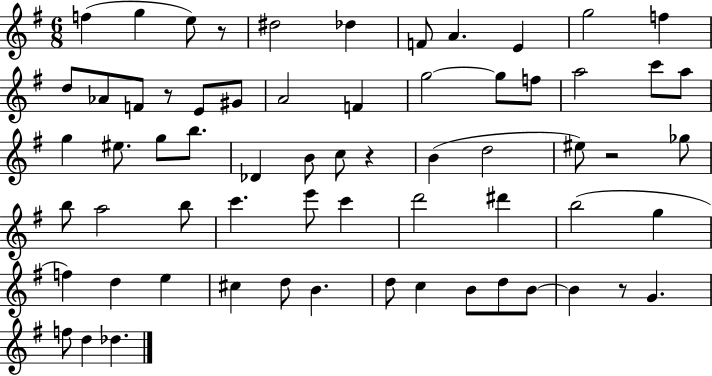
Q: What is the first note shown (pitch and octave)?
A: F5